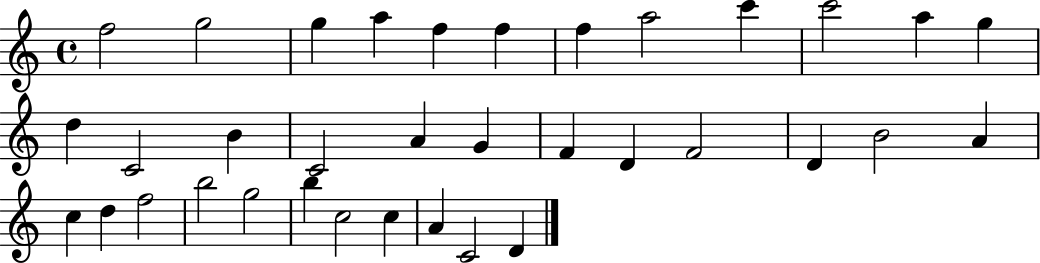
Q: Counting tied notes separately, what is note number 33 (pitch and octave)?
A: A4